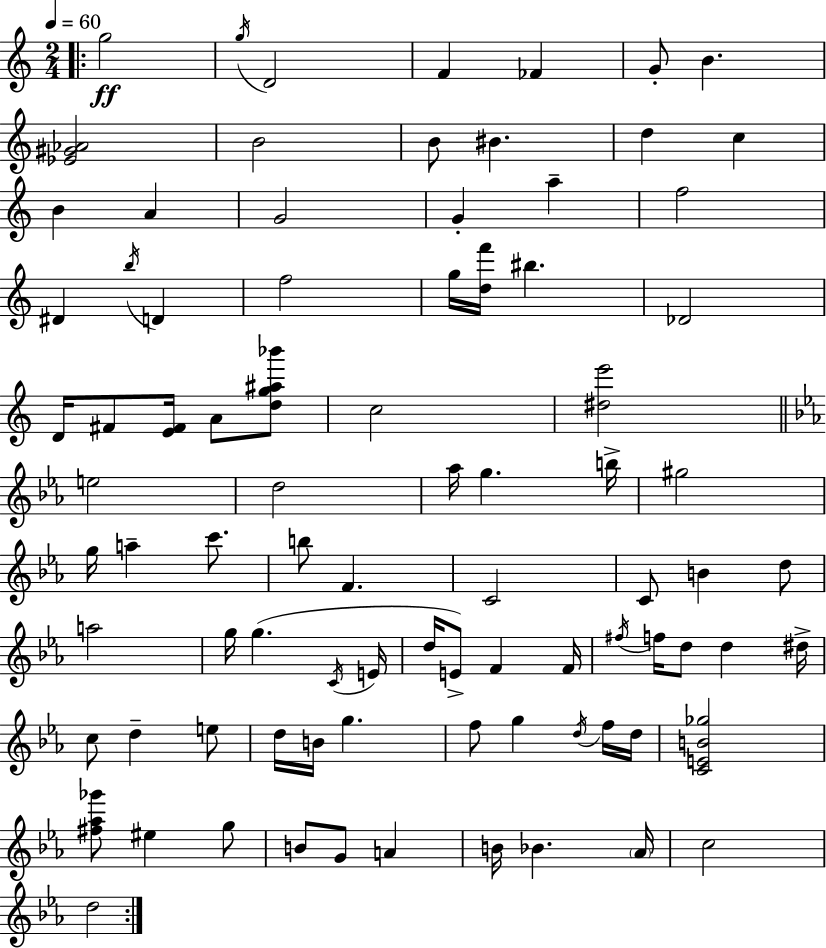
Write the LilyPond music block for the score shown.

{
  \clef treble
  \numericTimeSignature
  \time 2/4
  \key c \major
  \tempo 4 = 60
  \repeat volta 2 { \bar ".|:" g''2\ff | \acciaccatura { g''16 } d'2 | f'4 fes'4 | g'8-. b'4. | \break <ees' gis' aes'>2 | b'2 | b'8 bis'4. | d''4 c''4 | \break b'4 a'4 | g'2 | g'4-. a''4-- | f''2 | \break dis'4 \acciaccatura { b''16 } d'4 | f''2 | g''16 <d'' f'''>16 bis''4. | des'2 | \break d'16 fis'8 <e' fis'>16 a'8 <d'' g'' ais'' bes'''>8 | c''2 | <dis'' e'''>2 | \bar "||" \break \key c \minor e''2 | d''2 | aes''16 g''4. b''16-> | gis''2 | \break g''16 a''4-- c'''8. | b''8 f'4. | c'2 | c'8 b'4 d''8 | \break a''2 | g''16 g''4.( \acciaccatura { c'16 } e'16 | d''16 e'8->) f'4 f'16 | \acciaccatura { fis''16 } f''16 d''8 d''4 dis''16-> | \break c''8 d''4-- e''8 | d''16 b'16 g''4. | f''8 g''4 \acciaccatura { d''16 } f''16 d''16 | <c' e' b' ges''>2 | \break <fis'' aes'' ges'''>8 eis''4 g''8 | b'8 g'8 a'4 | b'16 bes'4. \parenthesize aes'16 | c''2 | \break d''2 | }
}